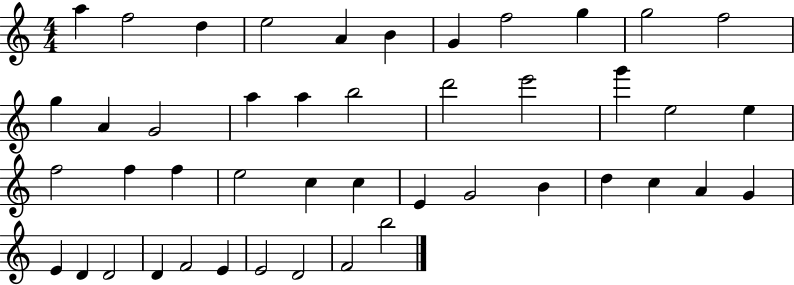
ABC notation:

X:1
T:
M:4/4
L:1/8
K:C
a2 f4 d2 | e4 A2 B2 | G2 f4 g2 | g4 f4 |
g2 A2 G4 | a2 a2 b4 | d'4 e'4 | g'2 e4 e2 |
f4 f2 f2 | e4 c2 c2 | E2 G4 B2 | d2 c2 A2 G2 |
E2 D2 D4 | D2 F4 E2 | E4 D4 | F4 b4 |]